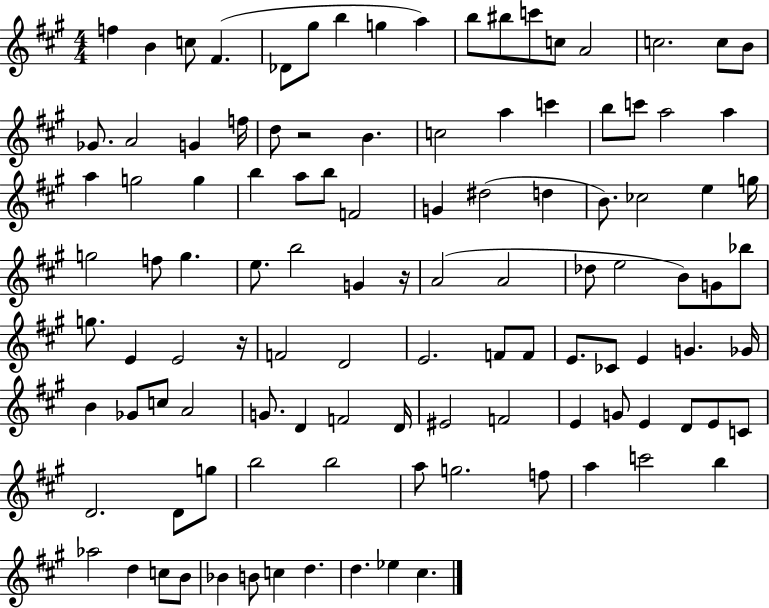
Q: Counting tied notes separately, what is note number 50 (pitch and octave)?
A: G4